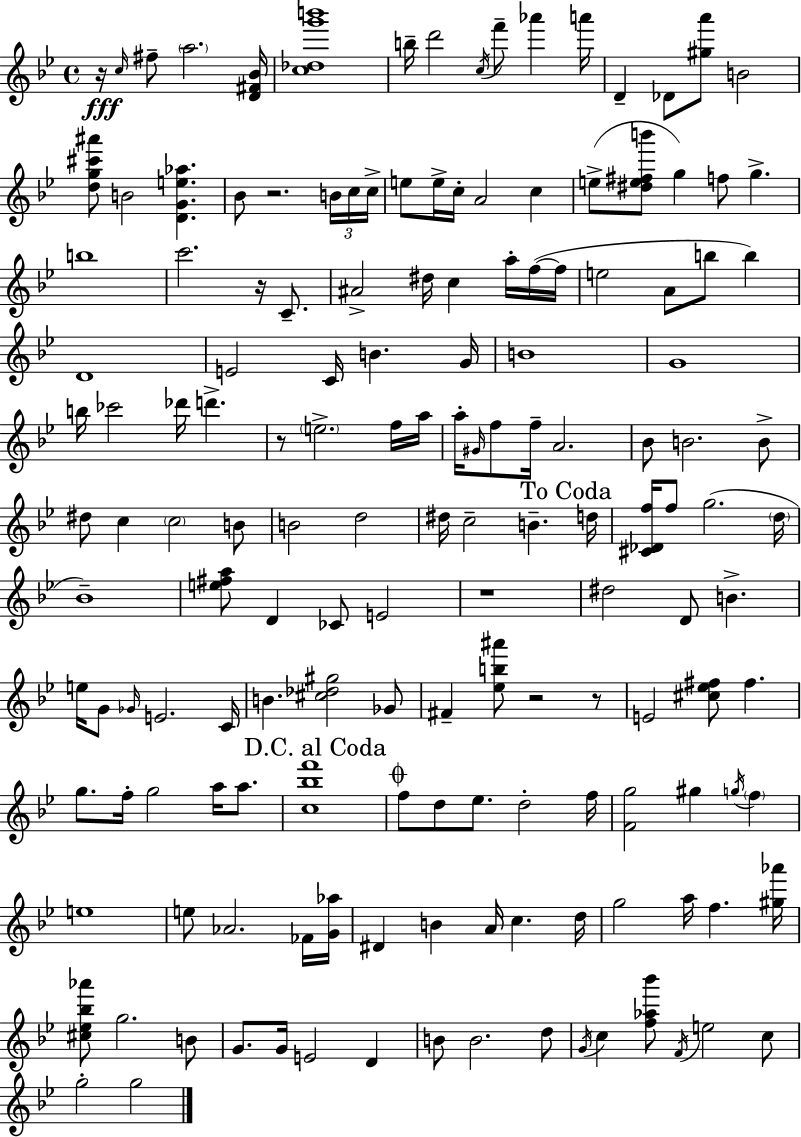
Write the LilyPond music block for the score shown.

{
  \clef treble
  \time 4/4
  \defaultTimeSignature
  \key bes \major
  r16\fff \grace { c''16 } fis''8-- \parenthesize a''2. <d' fis' bes'>16 | <c'' des'' g''' b'''>1 | b''16-- d'''2 \acciaccatura { c''16 } f'''8-- aes'''4 a'''16 | d'4-- des'8 <gis'' a'''>8 b'2 | \break <d'' g'' cis''' ais'''>8 b'2 <d' g' e'' aes''>4. | bes'8 r2. \tuplet 3/2 { b'16 c''16 c''16-> } | e''8 e''16-> c''16-. a'2 c''4 | e''8->( <dis'' e'' fis'' b'''>8 g''4) f''8 g''4.-> | \break b''1 | c'''2. r16 c'8.-- | ais'2-> dis''16 c''4 a''16-. f''16~( f''16 | e''2 a'8 b''8 b''4) | \break d'1 | e'2 c'16 b'4. g'16 | b'1 | g'1 | \break b''16 ces'''2 des'''16 d'''4.-> | r8 \parenthesize e''2.-> f''16 a''16 | a''16-. \grace { gis'16 } f''8 f''16-- a'2. | bes'8 b'2. b'8-> | \break dis''8 c''4 \parenthesize c''2 b'8 | b'2 d''2 | dis''16 c''2-- b'4.-- d''16 | \once \override Score.RehearsalMark.break-visibility = #begin-of-line-invisible \once \override Score.RehearsalMark.self-alignment-X = #RIGHT \mark "To Coda" <cis' des' f''>16 f''8 g''2.( \parenthesize d''16 | \break bes'1--) | <e'' fis'' a''>8 d'4 ces'8 e'2 | r1 | dis''2 d'8 b'4.-> | \break e''16 g'8 \grace { ges'16 } e'2. c'16 | b'4. <cis'' des'' gis''>2 ges'8 | fis'4-- <ees'' b'' ais'''>8 r2 r8 | e'2 <cis'' ees'' fis''>8 fis''4. | \break g''8. f''16-. g''2 a''16 a''8. | <c'' bes'' f'''>1 | \once \override Score.RehearsalMark.break-visibility = #begin-of-line-invisible \once \override Score.RehearsalMark.self-alignment-X = #RIGHT \mark "D.C. al Coda" <>^\markup { \musicglyph "scripts.coda" } f''8 d''8 ees''8. d''2-. f''16 | <f' g''>2 gis''4 \acciaccatura { g''16 } \parenthesize f''4 | \break e''1 | e''8 aes'2. fes'16 <g' aes''>16 | dis'4 b'4 a'16 c''4. d''16 | g''2 a''16 f''4. <gis'' aes'''>16 | \break <cis'' ees'' bes'' aes'''>8 g''2. b'8 | g'8. g'16 e'2 d'4 | b'8 b'2. d''8 | \acciaccatura { g'16 } c''4 <f'' aes'' bes'''>8 \acciaccatura { f'16 } e''2 c''8 | \break g''2-. g''2 | \bar "|."
}